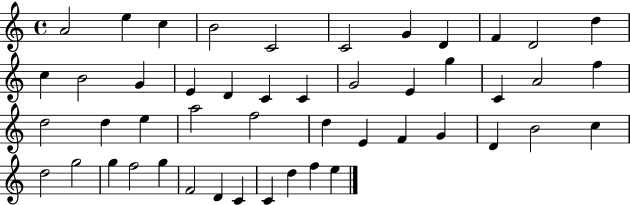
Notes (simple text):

A4/h E5/q C5/q B4/h C4/h C4/h G4/q D4/q F4/q D4/h D5/q C5/q B4/h G4/q E4/q D4/q C4/q C4/q G4/h E4/q G5/q C4/q A4/h F5/q D5/h D5/q E5/q A5/h F5/h D5/q E4/q F4/q G4/q D4/q B4/h C5/q D5/h G5/h G5/q F5/h G5/q F4/h D4/q C4/q C4/q D5/q F5/q E5/q